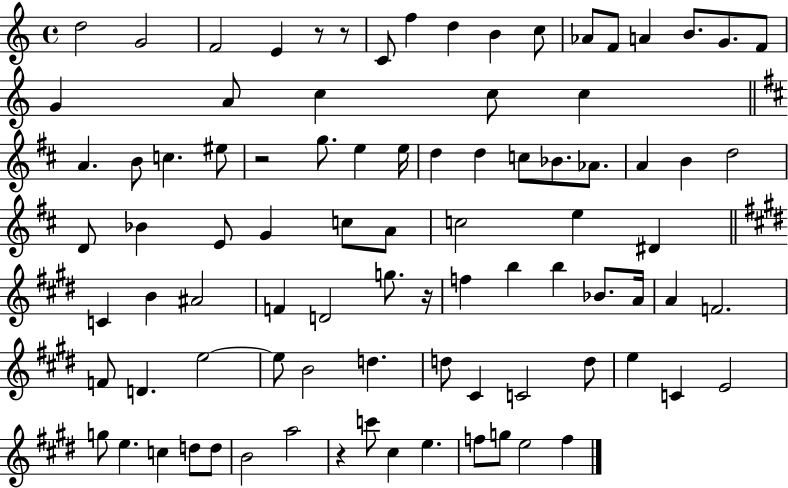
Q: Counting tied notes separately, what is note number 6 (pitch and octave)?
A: F5